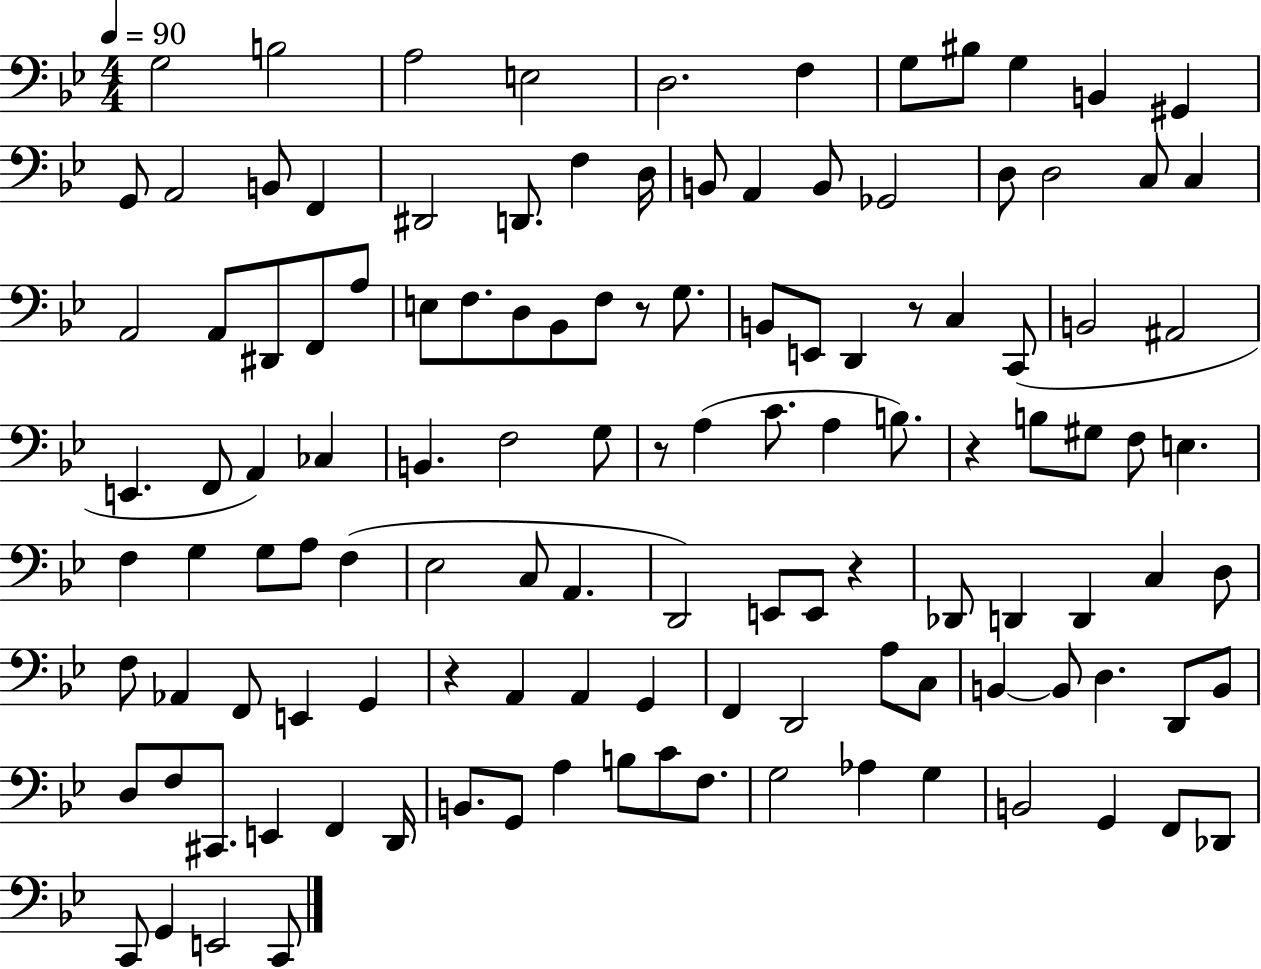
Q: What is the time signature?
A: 4/4